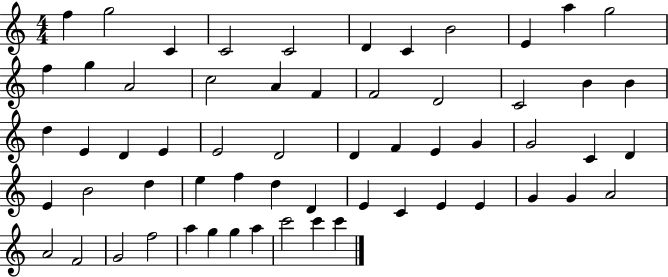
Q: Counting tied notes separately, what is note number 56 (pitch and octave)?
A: G5